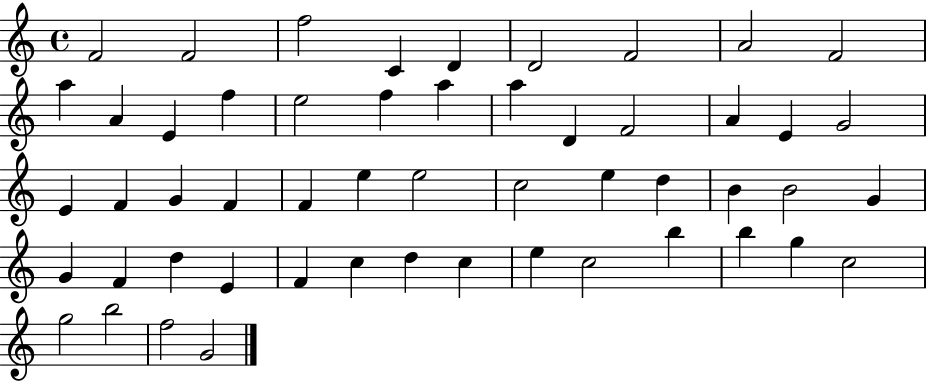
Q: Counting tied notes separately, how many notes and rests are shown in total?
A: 53